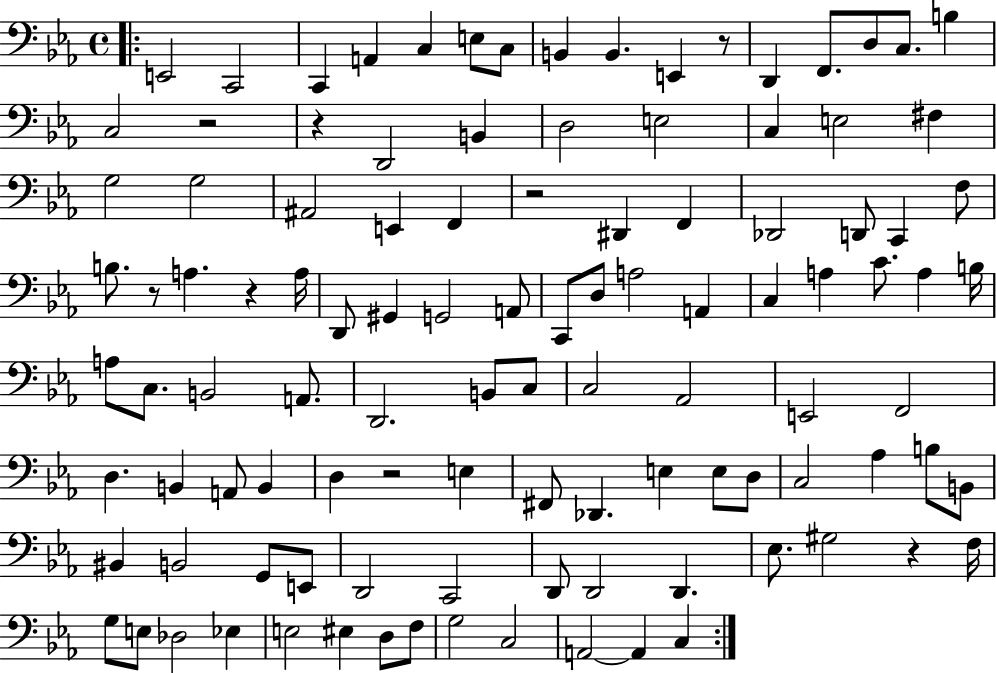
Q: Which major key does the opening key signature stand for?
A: Eb major